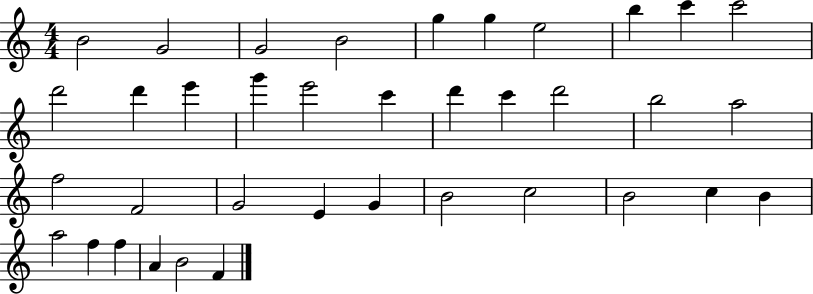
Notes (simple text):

B4/h G4/h G4/h B4/h G5/q G5/q E5/h B5/q C6/q C6/h D6/h D6/q E6/q G6/q E6/h C6/q D6/q C6/q D6/h B5/h A5/h F5/h F4/h G4/h E4/q G4/q B4/h C5/h B4/h C5/q B4/q A5/h F5/q F5/q A4/q B4/h F4/q